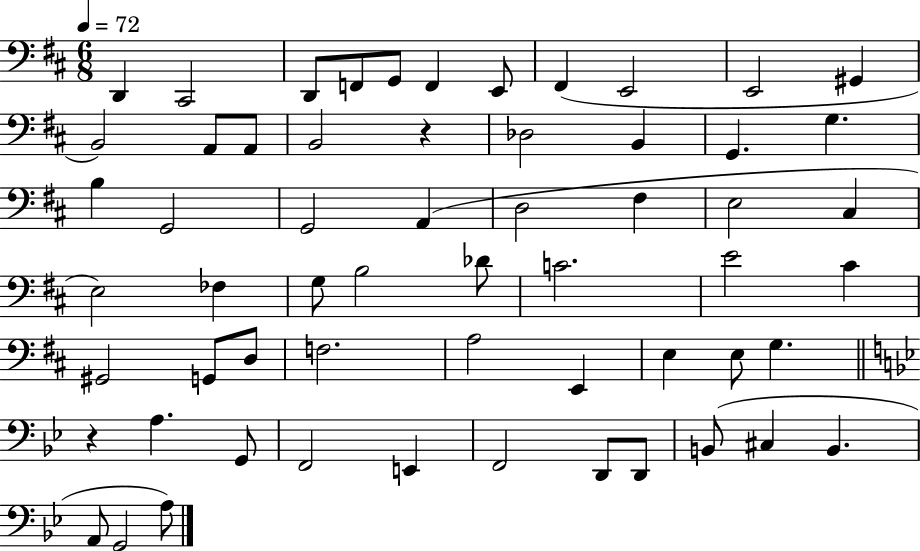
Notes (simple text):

D2/q C#2/h D2/e F2/e G2/e F2/q E2/e F#2/q E2/h E2/h G#2/q B2/h A2/e A2/e B2/h R/q Db3/h B2/q G2/q. G3/q. B3/q G2/h G2/h A2/q D3/h F#3/q E3/h C#3/q E3/h Fb3/q G3/e B3/h Db4/e C4/h. E4/h C#4/q G#2/h G2/e D3/e F3/h. A3/h E2/q E3/q E3/e G3/q. R/q A3/q. G2/e F2/h E2/q F2/h D2/e D2/e B2/e C#3/q B2/q. A2/e G2/h A3/e